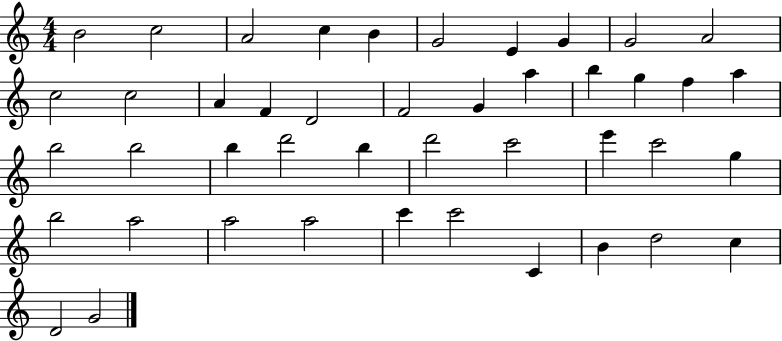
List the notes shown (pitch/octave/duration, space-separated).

B4/h C5/h A4/h C5/q B4/q G4/h E4/q G4/q G4/h A4/h C5/h C5/h A4/q F4/q D4/h F4/h G4/q A5/q B5/q G5/q F5/q A5/q B5/h B5/h B5/q D6/h B5/q D6/h C6/h E6/q C6/h G5/q B5/h A5/h A5/h A5/h C6/q C6/h C4/q B4/q D5/h C5/q D4/h G4/h